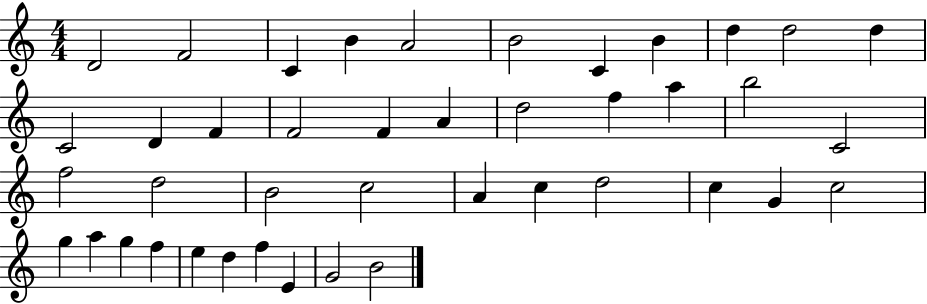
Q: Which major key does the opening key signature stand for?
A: C major